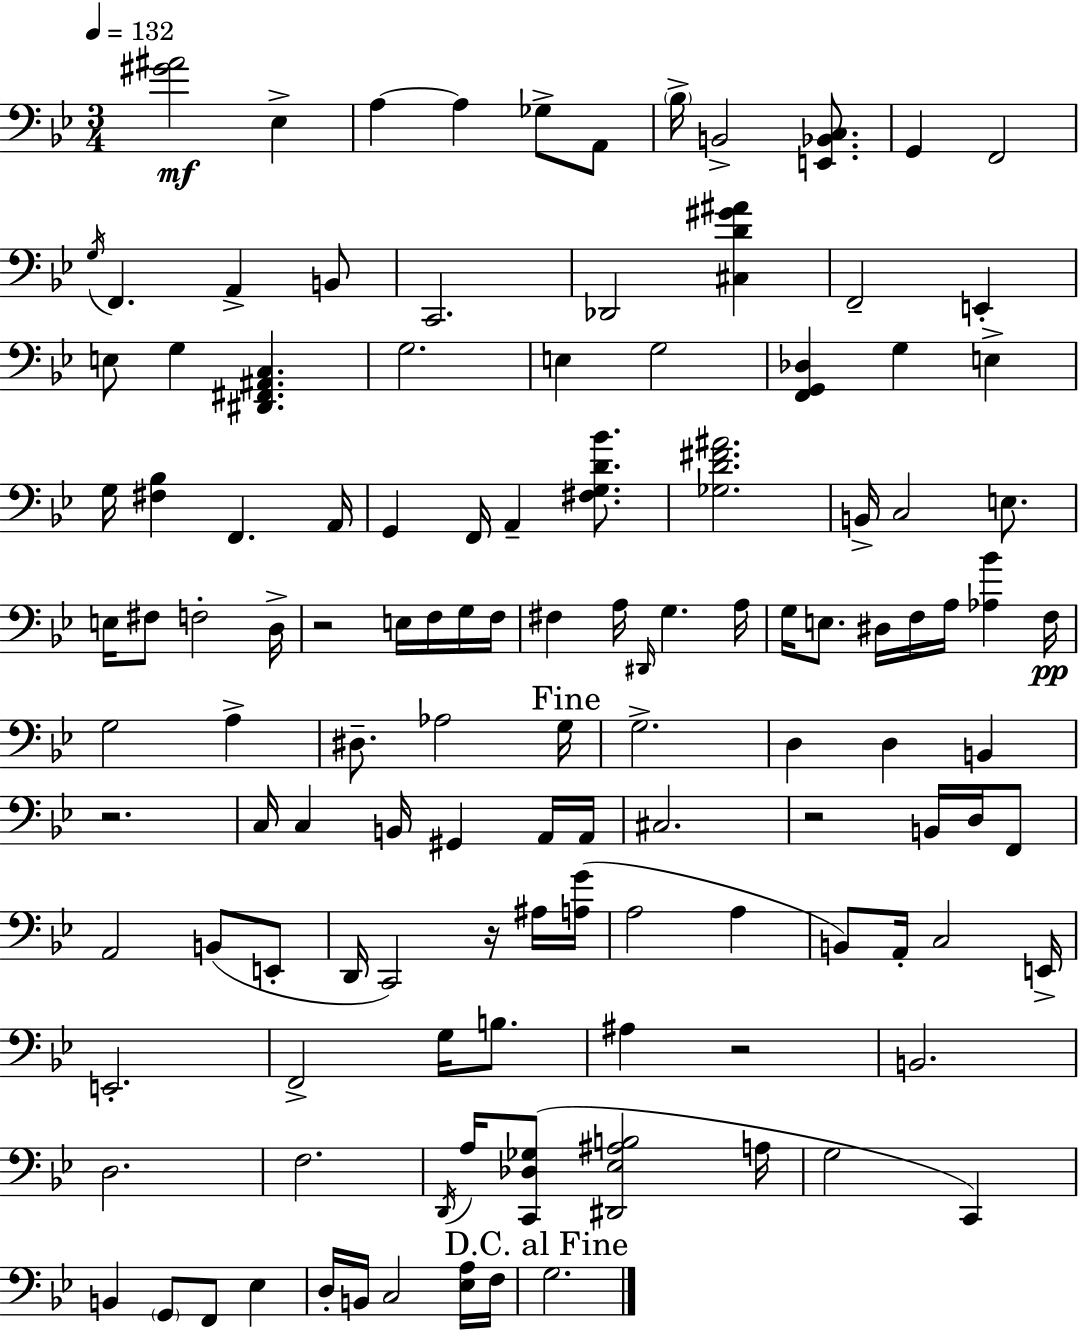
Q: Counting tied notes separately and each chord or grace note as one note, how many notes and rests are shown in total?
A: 123